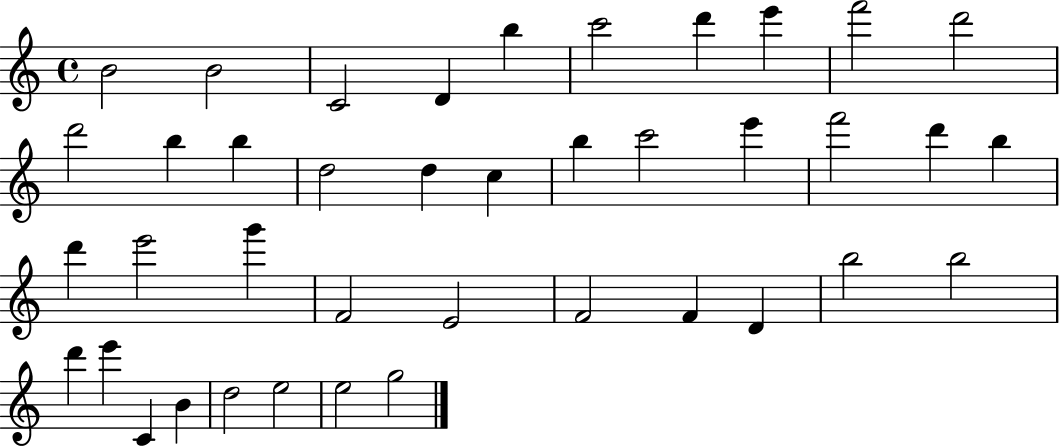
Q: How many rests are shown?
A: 0